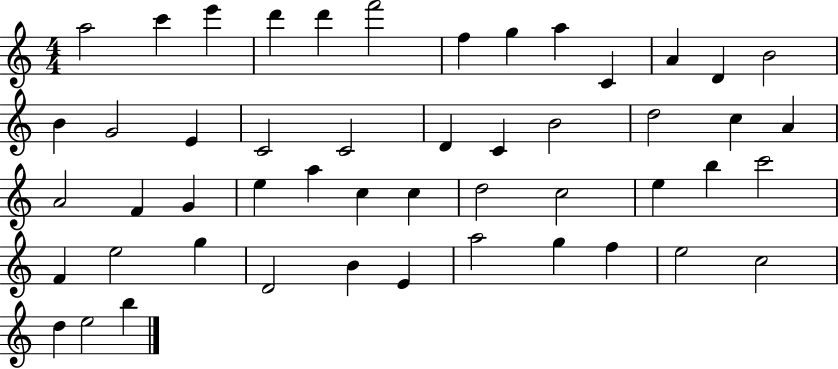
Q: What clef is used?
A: treble